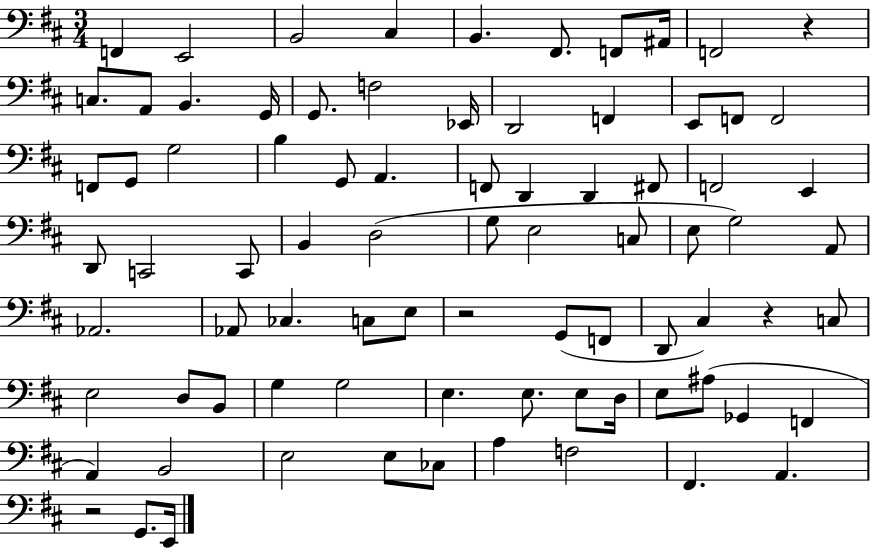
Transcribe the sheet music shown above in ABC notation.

X:1
T:
M:3/4
L:1/8
K:D clef=bass
=F,,2 E,,4 | B,,4 C,2 | B,,3 F,,3/2 =F,, ^A,,/2 | =F,,4 z2 |
=C,3/2 A,, B,,3 G,,/2 | G,,3/2 =F,4 _E,,/2 | D,,4 =F,,2 | E,, =F,, =F,,4 |
=F,, G,, G,4 | B,2 G,, A,,3 | =F,, D,,2 D,,2 ^F,, | =F,,4 E,,2 |
D,, =C,,4 =C,, | B,,2 (D,4 | G, E,4 =C, | E, G,4) A,, |
_A,,6 | _A,, _C,3 =C, E, | z4 (G,, =F,, | D,, C,2) z2 =C, |
E,4 D, B,, | G,2 G,4 | E,3 E,3/2 E, D,/2 | E, (^A, _G,,2 =F,,2 |
A,,2) B,,4 | E,4 E, _C, | A,2 =F,4 | F,,3 A,,3 |
z4 G,,3/2 E,,/2 |]